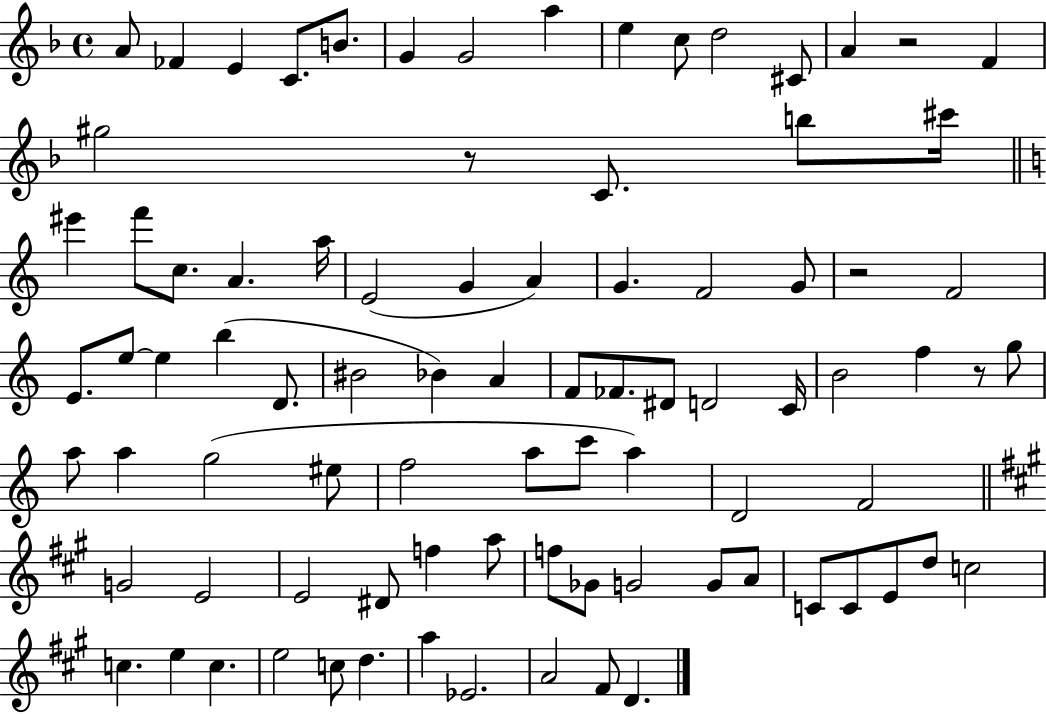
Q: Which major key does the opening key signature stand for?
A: F major